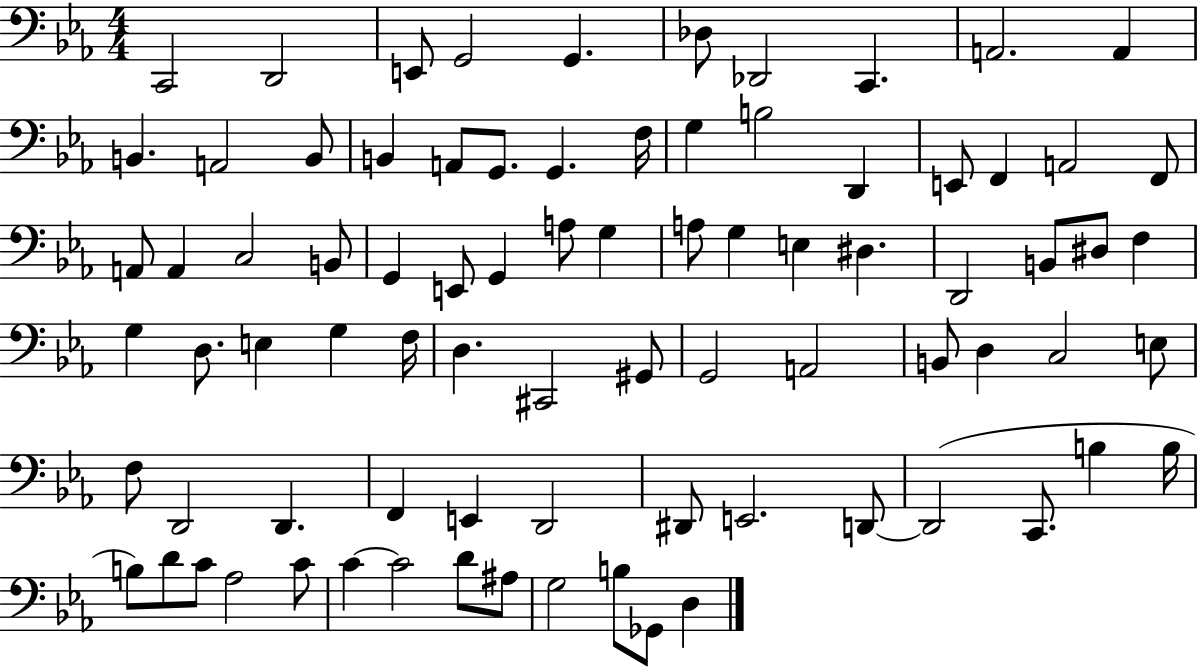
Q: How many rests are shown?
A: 0